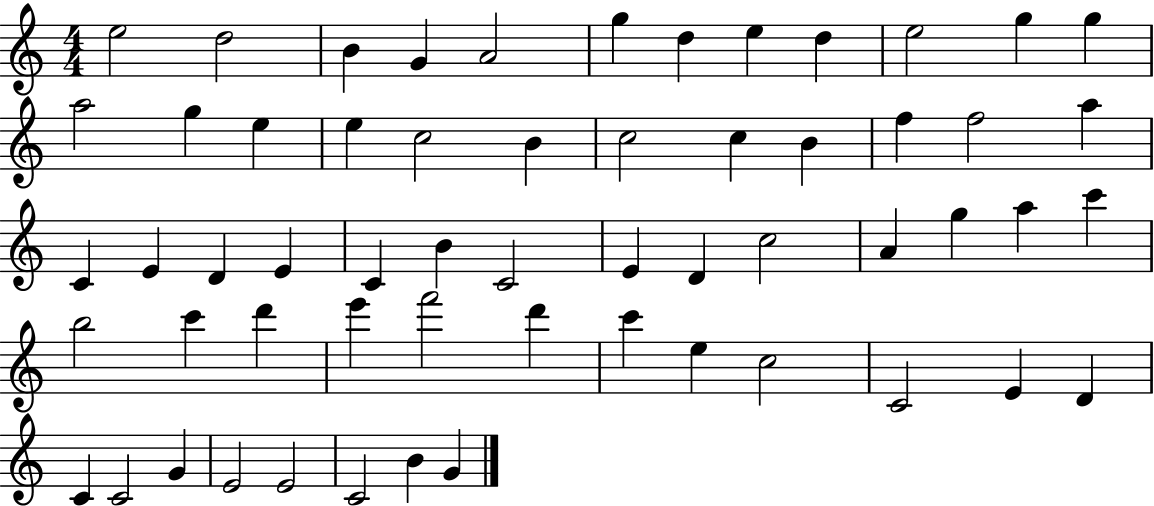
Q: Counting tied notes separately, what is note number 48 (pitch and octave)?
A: C4